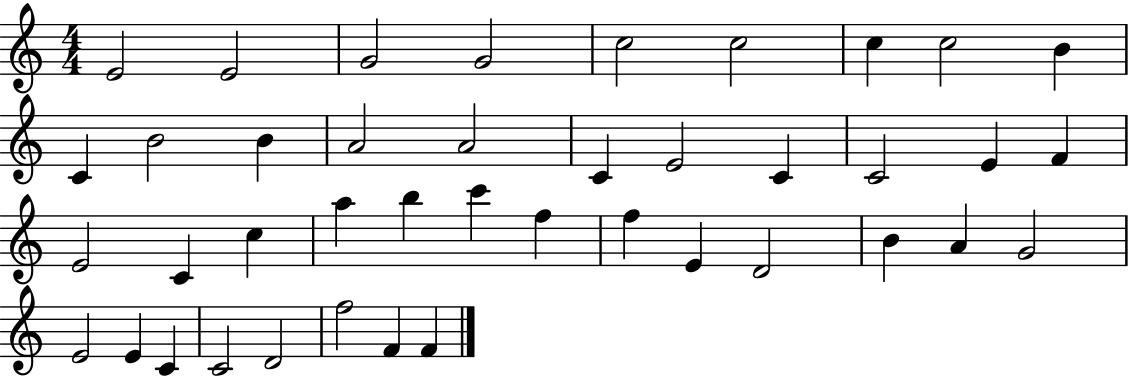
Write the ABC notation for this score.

X:1
T:
M:4/4
L:1/8
K:C
E4 E4 | G4 G4 | c4 c4 | c2 c4 B2 |
C2 B4 B2 | A4 A4 | C2 E4 C2 | C4 E2 F2 |
E4 C2 c2 | a2 b2 c'2 f2 | f2 E2 D4 | B2 A2 G4 |
E4 E2 C2 | C4 D4 | f4 F2 F2 |]